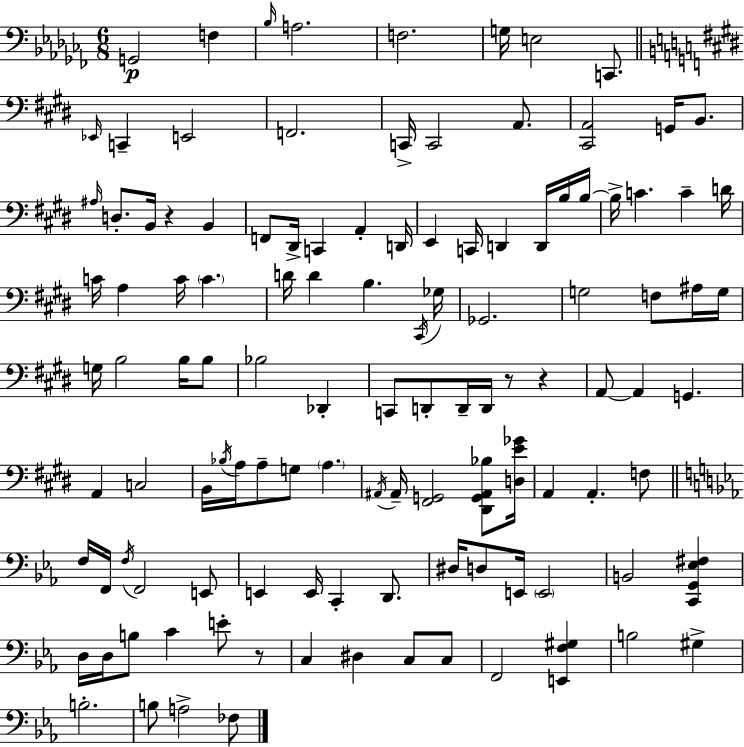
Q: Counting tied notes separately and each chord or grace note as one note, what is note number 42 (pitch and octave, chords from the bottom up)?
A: D4